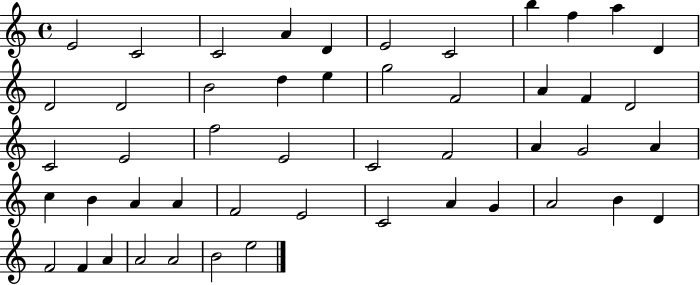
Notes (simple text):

E4/h C4/h C4/h A4/q D4/q E4/h C4/h B5/q F5/q A5/q D4/q D4/h D4/h B4/h D5/q E5/q G5/h F4/h A4/q F4/q D4/h C4/h E4/h F5/h E4/h C4/h F4/h A4/q G4/h A4/q C5/q B4/q A4/q A4/q F4/h E4/h C4/h A4/q G4/q A4/h B4/q D4/q F4/h F4/q A4/q A4/h A4/h B4/h E5/h